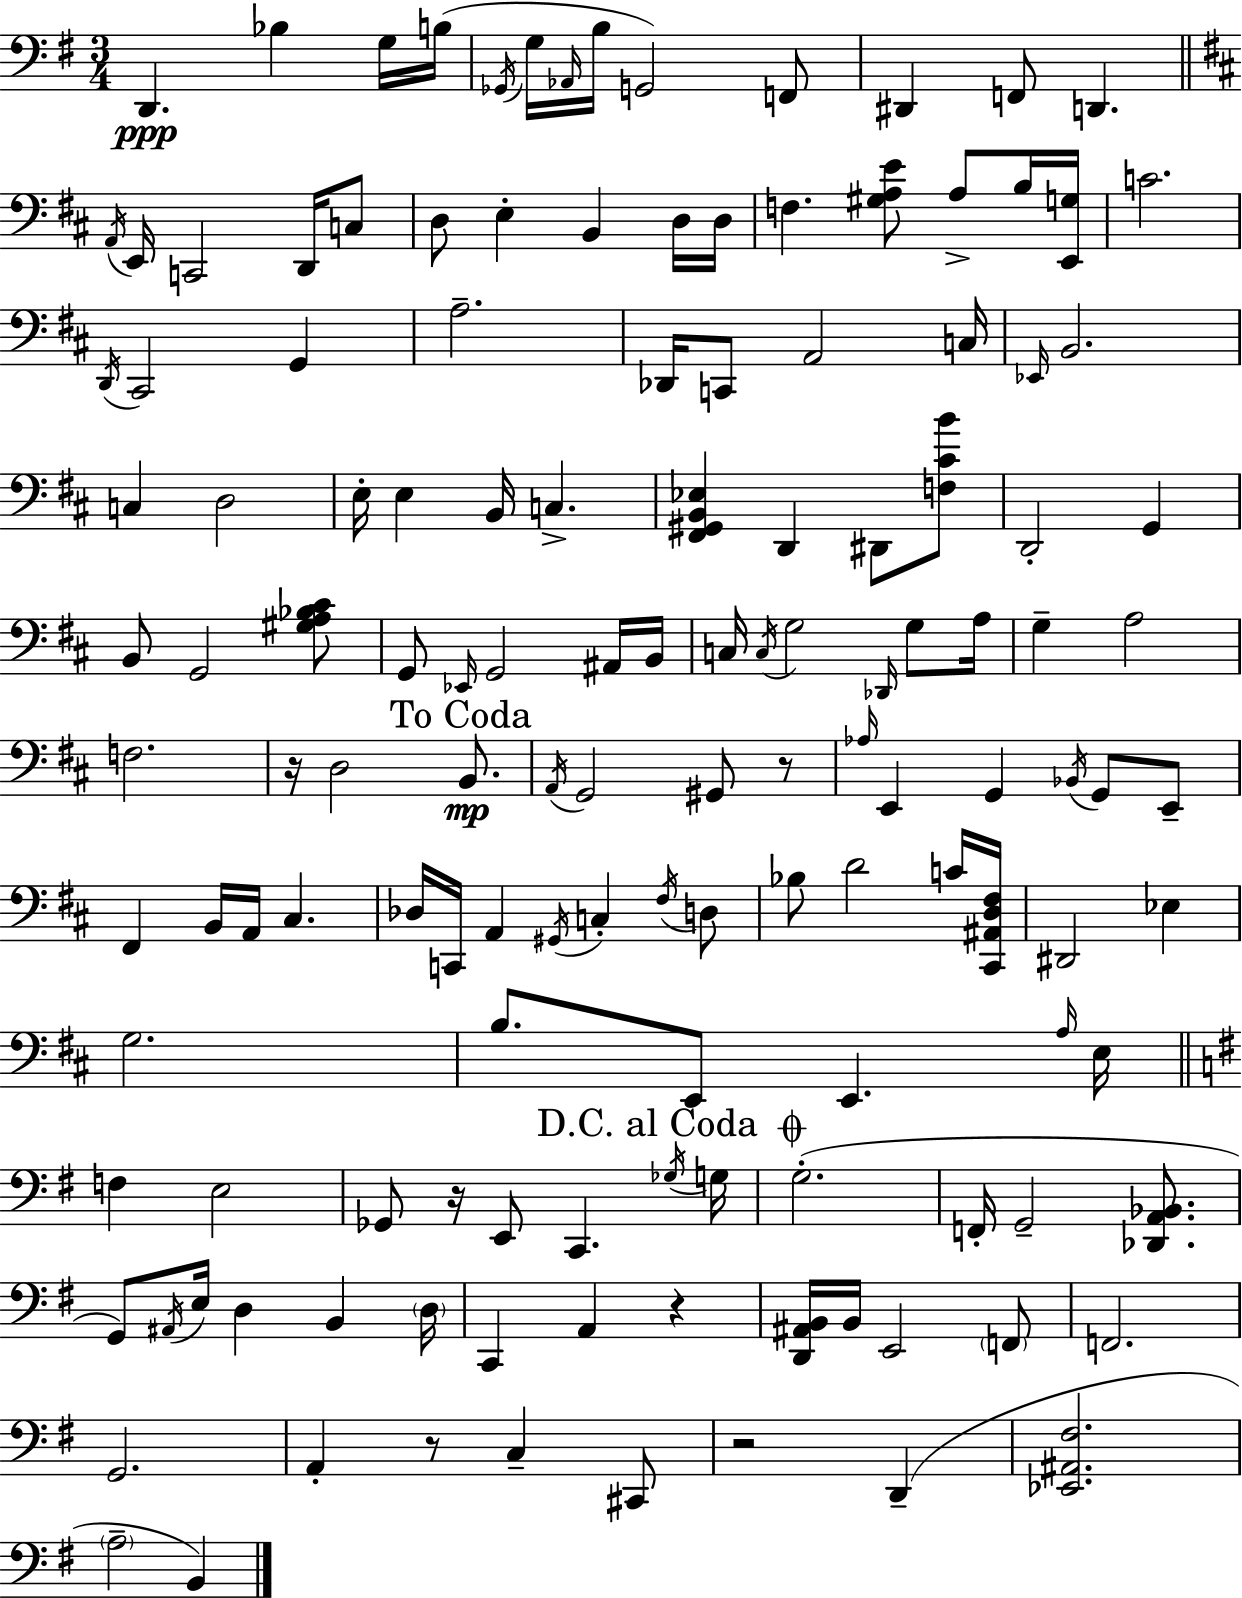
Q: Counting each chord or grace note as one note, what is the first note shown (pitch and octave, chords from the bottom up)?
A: D2